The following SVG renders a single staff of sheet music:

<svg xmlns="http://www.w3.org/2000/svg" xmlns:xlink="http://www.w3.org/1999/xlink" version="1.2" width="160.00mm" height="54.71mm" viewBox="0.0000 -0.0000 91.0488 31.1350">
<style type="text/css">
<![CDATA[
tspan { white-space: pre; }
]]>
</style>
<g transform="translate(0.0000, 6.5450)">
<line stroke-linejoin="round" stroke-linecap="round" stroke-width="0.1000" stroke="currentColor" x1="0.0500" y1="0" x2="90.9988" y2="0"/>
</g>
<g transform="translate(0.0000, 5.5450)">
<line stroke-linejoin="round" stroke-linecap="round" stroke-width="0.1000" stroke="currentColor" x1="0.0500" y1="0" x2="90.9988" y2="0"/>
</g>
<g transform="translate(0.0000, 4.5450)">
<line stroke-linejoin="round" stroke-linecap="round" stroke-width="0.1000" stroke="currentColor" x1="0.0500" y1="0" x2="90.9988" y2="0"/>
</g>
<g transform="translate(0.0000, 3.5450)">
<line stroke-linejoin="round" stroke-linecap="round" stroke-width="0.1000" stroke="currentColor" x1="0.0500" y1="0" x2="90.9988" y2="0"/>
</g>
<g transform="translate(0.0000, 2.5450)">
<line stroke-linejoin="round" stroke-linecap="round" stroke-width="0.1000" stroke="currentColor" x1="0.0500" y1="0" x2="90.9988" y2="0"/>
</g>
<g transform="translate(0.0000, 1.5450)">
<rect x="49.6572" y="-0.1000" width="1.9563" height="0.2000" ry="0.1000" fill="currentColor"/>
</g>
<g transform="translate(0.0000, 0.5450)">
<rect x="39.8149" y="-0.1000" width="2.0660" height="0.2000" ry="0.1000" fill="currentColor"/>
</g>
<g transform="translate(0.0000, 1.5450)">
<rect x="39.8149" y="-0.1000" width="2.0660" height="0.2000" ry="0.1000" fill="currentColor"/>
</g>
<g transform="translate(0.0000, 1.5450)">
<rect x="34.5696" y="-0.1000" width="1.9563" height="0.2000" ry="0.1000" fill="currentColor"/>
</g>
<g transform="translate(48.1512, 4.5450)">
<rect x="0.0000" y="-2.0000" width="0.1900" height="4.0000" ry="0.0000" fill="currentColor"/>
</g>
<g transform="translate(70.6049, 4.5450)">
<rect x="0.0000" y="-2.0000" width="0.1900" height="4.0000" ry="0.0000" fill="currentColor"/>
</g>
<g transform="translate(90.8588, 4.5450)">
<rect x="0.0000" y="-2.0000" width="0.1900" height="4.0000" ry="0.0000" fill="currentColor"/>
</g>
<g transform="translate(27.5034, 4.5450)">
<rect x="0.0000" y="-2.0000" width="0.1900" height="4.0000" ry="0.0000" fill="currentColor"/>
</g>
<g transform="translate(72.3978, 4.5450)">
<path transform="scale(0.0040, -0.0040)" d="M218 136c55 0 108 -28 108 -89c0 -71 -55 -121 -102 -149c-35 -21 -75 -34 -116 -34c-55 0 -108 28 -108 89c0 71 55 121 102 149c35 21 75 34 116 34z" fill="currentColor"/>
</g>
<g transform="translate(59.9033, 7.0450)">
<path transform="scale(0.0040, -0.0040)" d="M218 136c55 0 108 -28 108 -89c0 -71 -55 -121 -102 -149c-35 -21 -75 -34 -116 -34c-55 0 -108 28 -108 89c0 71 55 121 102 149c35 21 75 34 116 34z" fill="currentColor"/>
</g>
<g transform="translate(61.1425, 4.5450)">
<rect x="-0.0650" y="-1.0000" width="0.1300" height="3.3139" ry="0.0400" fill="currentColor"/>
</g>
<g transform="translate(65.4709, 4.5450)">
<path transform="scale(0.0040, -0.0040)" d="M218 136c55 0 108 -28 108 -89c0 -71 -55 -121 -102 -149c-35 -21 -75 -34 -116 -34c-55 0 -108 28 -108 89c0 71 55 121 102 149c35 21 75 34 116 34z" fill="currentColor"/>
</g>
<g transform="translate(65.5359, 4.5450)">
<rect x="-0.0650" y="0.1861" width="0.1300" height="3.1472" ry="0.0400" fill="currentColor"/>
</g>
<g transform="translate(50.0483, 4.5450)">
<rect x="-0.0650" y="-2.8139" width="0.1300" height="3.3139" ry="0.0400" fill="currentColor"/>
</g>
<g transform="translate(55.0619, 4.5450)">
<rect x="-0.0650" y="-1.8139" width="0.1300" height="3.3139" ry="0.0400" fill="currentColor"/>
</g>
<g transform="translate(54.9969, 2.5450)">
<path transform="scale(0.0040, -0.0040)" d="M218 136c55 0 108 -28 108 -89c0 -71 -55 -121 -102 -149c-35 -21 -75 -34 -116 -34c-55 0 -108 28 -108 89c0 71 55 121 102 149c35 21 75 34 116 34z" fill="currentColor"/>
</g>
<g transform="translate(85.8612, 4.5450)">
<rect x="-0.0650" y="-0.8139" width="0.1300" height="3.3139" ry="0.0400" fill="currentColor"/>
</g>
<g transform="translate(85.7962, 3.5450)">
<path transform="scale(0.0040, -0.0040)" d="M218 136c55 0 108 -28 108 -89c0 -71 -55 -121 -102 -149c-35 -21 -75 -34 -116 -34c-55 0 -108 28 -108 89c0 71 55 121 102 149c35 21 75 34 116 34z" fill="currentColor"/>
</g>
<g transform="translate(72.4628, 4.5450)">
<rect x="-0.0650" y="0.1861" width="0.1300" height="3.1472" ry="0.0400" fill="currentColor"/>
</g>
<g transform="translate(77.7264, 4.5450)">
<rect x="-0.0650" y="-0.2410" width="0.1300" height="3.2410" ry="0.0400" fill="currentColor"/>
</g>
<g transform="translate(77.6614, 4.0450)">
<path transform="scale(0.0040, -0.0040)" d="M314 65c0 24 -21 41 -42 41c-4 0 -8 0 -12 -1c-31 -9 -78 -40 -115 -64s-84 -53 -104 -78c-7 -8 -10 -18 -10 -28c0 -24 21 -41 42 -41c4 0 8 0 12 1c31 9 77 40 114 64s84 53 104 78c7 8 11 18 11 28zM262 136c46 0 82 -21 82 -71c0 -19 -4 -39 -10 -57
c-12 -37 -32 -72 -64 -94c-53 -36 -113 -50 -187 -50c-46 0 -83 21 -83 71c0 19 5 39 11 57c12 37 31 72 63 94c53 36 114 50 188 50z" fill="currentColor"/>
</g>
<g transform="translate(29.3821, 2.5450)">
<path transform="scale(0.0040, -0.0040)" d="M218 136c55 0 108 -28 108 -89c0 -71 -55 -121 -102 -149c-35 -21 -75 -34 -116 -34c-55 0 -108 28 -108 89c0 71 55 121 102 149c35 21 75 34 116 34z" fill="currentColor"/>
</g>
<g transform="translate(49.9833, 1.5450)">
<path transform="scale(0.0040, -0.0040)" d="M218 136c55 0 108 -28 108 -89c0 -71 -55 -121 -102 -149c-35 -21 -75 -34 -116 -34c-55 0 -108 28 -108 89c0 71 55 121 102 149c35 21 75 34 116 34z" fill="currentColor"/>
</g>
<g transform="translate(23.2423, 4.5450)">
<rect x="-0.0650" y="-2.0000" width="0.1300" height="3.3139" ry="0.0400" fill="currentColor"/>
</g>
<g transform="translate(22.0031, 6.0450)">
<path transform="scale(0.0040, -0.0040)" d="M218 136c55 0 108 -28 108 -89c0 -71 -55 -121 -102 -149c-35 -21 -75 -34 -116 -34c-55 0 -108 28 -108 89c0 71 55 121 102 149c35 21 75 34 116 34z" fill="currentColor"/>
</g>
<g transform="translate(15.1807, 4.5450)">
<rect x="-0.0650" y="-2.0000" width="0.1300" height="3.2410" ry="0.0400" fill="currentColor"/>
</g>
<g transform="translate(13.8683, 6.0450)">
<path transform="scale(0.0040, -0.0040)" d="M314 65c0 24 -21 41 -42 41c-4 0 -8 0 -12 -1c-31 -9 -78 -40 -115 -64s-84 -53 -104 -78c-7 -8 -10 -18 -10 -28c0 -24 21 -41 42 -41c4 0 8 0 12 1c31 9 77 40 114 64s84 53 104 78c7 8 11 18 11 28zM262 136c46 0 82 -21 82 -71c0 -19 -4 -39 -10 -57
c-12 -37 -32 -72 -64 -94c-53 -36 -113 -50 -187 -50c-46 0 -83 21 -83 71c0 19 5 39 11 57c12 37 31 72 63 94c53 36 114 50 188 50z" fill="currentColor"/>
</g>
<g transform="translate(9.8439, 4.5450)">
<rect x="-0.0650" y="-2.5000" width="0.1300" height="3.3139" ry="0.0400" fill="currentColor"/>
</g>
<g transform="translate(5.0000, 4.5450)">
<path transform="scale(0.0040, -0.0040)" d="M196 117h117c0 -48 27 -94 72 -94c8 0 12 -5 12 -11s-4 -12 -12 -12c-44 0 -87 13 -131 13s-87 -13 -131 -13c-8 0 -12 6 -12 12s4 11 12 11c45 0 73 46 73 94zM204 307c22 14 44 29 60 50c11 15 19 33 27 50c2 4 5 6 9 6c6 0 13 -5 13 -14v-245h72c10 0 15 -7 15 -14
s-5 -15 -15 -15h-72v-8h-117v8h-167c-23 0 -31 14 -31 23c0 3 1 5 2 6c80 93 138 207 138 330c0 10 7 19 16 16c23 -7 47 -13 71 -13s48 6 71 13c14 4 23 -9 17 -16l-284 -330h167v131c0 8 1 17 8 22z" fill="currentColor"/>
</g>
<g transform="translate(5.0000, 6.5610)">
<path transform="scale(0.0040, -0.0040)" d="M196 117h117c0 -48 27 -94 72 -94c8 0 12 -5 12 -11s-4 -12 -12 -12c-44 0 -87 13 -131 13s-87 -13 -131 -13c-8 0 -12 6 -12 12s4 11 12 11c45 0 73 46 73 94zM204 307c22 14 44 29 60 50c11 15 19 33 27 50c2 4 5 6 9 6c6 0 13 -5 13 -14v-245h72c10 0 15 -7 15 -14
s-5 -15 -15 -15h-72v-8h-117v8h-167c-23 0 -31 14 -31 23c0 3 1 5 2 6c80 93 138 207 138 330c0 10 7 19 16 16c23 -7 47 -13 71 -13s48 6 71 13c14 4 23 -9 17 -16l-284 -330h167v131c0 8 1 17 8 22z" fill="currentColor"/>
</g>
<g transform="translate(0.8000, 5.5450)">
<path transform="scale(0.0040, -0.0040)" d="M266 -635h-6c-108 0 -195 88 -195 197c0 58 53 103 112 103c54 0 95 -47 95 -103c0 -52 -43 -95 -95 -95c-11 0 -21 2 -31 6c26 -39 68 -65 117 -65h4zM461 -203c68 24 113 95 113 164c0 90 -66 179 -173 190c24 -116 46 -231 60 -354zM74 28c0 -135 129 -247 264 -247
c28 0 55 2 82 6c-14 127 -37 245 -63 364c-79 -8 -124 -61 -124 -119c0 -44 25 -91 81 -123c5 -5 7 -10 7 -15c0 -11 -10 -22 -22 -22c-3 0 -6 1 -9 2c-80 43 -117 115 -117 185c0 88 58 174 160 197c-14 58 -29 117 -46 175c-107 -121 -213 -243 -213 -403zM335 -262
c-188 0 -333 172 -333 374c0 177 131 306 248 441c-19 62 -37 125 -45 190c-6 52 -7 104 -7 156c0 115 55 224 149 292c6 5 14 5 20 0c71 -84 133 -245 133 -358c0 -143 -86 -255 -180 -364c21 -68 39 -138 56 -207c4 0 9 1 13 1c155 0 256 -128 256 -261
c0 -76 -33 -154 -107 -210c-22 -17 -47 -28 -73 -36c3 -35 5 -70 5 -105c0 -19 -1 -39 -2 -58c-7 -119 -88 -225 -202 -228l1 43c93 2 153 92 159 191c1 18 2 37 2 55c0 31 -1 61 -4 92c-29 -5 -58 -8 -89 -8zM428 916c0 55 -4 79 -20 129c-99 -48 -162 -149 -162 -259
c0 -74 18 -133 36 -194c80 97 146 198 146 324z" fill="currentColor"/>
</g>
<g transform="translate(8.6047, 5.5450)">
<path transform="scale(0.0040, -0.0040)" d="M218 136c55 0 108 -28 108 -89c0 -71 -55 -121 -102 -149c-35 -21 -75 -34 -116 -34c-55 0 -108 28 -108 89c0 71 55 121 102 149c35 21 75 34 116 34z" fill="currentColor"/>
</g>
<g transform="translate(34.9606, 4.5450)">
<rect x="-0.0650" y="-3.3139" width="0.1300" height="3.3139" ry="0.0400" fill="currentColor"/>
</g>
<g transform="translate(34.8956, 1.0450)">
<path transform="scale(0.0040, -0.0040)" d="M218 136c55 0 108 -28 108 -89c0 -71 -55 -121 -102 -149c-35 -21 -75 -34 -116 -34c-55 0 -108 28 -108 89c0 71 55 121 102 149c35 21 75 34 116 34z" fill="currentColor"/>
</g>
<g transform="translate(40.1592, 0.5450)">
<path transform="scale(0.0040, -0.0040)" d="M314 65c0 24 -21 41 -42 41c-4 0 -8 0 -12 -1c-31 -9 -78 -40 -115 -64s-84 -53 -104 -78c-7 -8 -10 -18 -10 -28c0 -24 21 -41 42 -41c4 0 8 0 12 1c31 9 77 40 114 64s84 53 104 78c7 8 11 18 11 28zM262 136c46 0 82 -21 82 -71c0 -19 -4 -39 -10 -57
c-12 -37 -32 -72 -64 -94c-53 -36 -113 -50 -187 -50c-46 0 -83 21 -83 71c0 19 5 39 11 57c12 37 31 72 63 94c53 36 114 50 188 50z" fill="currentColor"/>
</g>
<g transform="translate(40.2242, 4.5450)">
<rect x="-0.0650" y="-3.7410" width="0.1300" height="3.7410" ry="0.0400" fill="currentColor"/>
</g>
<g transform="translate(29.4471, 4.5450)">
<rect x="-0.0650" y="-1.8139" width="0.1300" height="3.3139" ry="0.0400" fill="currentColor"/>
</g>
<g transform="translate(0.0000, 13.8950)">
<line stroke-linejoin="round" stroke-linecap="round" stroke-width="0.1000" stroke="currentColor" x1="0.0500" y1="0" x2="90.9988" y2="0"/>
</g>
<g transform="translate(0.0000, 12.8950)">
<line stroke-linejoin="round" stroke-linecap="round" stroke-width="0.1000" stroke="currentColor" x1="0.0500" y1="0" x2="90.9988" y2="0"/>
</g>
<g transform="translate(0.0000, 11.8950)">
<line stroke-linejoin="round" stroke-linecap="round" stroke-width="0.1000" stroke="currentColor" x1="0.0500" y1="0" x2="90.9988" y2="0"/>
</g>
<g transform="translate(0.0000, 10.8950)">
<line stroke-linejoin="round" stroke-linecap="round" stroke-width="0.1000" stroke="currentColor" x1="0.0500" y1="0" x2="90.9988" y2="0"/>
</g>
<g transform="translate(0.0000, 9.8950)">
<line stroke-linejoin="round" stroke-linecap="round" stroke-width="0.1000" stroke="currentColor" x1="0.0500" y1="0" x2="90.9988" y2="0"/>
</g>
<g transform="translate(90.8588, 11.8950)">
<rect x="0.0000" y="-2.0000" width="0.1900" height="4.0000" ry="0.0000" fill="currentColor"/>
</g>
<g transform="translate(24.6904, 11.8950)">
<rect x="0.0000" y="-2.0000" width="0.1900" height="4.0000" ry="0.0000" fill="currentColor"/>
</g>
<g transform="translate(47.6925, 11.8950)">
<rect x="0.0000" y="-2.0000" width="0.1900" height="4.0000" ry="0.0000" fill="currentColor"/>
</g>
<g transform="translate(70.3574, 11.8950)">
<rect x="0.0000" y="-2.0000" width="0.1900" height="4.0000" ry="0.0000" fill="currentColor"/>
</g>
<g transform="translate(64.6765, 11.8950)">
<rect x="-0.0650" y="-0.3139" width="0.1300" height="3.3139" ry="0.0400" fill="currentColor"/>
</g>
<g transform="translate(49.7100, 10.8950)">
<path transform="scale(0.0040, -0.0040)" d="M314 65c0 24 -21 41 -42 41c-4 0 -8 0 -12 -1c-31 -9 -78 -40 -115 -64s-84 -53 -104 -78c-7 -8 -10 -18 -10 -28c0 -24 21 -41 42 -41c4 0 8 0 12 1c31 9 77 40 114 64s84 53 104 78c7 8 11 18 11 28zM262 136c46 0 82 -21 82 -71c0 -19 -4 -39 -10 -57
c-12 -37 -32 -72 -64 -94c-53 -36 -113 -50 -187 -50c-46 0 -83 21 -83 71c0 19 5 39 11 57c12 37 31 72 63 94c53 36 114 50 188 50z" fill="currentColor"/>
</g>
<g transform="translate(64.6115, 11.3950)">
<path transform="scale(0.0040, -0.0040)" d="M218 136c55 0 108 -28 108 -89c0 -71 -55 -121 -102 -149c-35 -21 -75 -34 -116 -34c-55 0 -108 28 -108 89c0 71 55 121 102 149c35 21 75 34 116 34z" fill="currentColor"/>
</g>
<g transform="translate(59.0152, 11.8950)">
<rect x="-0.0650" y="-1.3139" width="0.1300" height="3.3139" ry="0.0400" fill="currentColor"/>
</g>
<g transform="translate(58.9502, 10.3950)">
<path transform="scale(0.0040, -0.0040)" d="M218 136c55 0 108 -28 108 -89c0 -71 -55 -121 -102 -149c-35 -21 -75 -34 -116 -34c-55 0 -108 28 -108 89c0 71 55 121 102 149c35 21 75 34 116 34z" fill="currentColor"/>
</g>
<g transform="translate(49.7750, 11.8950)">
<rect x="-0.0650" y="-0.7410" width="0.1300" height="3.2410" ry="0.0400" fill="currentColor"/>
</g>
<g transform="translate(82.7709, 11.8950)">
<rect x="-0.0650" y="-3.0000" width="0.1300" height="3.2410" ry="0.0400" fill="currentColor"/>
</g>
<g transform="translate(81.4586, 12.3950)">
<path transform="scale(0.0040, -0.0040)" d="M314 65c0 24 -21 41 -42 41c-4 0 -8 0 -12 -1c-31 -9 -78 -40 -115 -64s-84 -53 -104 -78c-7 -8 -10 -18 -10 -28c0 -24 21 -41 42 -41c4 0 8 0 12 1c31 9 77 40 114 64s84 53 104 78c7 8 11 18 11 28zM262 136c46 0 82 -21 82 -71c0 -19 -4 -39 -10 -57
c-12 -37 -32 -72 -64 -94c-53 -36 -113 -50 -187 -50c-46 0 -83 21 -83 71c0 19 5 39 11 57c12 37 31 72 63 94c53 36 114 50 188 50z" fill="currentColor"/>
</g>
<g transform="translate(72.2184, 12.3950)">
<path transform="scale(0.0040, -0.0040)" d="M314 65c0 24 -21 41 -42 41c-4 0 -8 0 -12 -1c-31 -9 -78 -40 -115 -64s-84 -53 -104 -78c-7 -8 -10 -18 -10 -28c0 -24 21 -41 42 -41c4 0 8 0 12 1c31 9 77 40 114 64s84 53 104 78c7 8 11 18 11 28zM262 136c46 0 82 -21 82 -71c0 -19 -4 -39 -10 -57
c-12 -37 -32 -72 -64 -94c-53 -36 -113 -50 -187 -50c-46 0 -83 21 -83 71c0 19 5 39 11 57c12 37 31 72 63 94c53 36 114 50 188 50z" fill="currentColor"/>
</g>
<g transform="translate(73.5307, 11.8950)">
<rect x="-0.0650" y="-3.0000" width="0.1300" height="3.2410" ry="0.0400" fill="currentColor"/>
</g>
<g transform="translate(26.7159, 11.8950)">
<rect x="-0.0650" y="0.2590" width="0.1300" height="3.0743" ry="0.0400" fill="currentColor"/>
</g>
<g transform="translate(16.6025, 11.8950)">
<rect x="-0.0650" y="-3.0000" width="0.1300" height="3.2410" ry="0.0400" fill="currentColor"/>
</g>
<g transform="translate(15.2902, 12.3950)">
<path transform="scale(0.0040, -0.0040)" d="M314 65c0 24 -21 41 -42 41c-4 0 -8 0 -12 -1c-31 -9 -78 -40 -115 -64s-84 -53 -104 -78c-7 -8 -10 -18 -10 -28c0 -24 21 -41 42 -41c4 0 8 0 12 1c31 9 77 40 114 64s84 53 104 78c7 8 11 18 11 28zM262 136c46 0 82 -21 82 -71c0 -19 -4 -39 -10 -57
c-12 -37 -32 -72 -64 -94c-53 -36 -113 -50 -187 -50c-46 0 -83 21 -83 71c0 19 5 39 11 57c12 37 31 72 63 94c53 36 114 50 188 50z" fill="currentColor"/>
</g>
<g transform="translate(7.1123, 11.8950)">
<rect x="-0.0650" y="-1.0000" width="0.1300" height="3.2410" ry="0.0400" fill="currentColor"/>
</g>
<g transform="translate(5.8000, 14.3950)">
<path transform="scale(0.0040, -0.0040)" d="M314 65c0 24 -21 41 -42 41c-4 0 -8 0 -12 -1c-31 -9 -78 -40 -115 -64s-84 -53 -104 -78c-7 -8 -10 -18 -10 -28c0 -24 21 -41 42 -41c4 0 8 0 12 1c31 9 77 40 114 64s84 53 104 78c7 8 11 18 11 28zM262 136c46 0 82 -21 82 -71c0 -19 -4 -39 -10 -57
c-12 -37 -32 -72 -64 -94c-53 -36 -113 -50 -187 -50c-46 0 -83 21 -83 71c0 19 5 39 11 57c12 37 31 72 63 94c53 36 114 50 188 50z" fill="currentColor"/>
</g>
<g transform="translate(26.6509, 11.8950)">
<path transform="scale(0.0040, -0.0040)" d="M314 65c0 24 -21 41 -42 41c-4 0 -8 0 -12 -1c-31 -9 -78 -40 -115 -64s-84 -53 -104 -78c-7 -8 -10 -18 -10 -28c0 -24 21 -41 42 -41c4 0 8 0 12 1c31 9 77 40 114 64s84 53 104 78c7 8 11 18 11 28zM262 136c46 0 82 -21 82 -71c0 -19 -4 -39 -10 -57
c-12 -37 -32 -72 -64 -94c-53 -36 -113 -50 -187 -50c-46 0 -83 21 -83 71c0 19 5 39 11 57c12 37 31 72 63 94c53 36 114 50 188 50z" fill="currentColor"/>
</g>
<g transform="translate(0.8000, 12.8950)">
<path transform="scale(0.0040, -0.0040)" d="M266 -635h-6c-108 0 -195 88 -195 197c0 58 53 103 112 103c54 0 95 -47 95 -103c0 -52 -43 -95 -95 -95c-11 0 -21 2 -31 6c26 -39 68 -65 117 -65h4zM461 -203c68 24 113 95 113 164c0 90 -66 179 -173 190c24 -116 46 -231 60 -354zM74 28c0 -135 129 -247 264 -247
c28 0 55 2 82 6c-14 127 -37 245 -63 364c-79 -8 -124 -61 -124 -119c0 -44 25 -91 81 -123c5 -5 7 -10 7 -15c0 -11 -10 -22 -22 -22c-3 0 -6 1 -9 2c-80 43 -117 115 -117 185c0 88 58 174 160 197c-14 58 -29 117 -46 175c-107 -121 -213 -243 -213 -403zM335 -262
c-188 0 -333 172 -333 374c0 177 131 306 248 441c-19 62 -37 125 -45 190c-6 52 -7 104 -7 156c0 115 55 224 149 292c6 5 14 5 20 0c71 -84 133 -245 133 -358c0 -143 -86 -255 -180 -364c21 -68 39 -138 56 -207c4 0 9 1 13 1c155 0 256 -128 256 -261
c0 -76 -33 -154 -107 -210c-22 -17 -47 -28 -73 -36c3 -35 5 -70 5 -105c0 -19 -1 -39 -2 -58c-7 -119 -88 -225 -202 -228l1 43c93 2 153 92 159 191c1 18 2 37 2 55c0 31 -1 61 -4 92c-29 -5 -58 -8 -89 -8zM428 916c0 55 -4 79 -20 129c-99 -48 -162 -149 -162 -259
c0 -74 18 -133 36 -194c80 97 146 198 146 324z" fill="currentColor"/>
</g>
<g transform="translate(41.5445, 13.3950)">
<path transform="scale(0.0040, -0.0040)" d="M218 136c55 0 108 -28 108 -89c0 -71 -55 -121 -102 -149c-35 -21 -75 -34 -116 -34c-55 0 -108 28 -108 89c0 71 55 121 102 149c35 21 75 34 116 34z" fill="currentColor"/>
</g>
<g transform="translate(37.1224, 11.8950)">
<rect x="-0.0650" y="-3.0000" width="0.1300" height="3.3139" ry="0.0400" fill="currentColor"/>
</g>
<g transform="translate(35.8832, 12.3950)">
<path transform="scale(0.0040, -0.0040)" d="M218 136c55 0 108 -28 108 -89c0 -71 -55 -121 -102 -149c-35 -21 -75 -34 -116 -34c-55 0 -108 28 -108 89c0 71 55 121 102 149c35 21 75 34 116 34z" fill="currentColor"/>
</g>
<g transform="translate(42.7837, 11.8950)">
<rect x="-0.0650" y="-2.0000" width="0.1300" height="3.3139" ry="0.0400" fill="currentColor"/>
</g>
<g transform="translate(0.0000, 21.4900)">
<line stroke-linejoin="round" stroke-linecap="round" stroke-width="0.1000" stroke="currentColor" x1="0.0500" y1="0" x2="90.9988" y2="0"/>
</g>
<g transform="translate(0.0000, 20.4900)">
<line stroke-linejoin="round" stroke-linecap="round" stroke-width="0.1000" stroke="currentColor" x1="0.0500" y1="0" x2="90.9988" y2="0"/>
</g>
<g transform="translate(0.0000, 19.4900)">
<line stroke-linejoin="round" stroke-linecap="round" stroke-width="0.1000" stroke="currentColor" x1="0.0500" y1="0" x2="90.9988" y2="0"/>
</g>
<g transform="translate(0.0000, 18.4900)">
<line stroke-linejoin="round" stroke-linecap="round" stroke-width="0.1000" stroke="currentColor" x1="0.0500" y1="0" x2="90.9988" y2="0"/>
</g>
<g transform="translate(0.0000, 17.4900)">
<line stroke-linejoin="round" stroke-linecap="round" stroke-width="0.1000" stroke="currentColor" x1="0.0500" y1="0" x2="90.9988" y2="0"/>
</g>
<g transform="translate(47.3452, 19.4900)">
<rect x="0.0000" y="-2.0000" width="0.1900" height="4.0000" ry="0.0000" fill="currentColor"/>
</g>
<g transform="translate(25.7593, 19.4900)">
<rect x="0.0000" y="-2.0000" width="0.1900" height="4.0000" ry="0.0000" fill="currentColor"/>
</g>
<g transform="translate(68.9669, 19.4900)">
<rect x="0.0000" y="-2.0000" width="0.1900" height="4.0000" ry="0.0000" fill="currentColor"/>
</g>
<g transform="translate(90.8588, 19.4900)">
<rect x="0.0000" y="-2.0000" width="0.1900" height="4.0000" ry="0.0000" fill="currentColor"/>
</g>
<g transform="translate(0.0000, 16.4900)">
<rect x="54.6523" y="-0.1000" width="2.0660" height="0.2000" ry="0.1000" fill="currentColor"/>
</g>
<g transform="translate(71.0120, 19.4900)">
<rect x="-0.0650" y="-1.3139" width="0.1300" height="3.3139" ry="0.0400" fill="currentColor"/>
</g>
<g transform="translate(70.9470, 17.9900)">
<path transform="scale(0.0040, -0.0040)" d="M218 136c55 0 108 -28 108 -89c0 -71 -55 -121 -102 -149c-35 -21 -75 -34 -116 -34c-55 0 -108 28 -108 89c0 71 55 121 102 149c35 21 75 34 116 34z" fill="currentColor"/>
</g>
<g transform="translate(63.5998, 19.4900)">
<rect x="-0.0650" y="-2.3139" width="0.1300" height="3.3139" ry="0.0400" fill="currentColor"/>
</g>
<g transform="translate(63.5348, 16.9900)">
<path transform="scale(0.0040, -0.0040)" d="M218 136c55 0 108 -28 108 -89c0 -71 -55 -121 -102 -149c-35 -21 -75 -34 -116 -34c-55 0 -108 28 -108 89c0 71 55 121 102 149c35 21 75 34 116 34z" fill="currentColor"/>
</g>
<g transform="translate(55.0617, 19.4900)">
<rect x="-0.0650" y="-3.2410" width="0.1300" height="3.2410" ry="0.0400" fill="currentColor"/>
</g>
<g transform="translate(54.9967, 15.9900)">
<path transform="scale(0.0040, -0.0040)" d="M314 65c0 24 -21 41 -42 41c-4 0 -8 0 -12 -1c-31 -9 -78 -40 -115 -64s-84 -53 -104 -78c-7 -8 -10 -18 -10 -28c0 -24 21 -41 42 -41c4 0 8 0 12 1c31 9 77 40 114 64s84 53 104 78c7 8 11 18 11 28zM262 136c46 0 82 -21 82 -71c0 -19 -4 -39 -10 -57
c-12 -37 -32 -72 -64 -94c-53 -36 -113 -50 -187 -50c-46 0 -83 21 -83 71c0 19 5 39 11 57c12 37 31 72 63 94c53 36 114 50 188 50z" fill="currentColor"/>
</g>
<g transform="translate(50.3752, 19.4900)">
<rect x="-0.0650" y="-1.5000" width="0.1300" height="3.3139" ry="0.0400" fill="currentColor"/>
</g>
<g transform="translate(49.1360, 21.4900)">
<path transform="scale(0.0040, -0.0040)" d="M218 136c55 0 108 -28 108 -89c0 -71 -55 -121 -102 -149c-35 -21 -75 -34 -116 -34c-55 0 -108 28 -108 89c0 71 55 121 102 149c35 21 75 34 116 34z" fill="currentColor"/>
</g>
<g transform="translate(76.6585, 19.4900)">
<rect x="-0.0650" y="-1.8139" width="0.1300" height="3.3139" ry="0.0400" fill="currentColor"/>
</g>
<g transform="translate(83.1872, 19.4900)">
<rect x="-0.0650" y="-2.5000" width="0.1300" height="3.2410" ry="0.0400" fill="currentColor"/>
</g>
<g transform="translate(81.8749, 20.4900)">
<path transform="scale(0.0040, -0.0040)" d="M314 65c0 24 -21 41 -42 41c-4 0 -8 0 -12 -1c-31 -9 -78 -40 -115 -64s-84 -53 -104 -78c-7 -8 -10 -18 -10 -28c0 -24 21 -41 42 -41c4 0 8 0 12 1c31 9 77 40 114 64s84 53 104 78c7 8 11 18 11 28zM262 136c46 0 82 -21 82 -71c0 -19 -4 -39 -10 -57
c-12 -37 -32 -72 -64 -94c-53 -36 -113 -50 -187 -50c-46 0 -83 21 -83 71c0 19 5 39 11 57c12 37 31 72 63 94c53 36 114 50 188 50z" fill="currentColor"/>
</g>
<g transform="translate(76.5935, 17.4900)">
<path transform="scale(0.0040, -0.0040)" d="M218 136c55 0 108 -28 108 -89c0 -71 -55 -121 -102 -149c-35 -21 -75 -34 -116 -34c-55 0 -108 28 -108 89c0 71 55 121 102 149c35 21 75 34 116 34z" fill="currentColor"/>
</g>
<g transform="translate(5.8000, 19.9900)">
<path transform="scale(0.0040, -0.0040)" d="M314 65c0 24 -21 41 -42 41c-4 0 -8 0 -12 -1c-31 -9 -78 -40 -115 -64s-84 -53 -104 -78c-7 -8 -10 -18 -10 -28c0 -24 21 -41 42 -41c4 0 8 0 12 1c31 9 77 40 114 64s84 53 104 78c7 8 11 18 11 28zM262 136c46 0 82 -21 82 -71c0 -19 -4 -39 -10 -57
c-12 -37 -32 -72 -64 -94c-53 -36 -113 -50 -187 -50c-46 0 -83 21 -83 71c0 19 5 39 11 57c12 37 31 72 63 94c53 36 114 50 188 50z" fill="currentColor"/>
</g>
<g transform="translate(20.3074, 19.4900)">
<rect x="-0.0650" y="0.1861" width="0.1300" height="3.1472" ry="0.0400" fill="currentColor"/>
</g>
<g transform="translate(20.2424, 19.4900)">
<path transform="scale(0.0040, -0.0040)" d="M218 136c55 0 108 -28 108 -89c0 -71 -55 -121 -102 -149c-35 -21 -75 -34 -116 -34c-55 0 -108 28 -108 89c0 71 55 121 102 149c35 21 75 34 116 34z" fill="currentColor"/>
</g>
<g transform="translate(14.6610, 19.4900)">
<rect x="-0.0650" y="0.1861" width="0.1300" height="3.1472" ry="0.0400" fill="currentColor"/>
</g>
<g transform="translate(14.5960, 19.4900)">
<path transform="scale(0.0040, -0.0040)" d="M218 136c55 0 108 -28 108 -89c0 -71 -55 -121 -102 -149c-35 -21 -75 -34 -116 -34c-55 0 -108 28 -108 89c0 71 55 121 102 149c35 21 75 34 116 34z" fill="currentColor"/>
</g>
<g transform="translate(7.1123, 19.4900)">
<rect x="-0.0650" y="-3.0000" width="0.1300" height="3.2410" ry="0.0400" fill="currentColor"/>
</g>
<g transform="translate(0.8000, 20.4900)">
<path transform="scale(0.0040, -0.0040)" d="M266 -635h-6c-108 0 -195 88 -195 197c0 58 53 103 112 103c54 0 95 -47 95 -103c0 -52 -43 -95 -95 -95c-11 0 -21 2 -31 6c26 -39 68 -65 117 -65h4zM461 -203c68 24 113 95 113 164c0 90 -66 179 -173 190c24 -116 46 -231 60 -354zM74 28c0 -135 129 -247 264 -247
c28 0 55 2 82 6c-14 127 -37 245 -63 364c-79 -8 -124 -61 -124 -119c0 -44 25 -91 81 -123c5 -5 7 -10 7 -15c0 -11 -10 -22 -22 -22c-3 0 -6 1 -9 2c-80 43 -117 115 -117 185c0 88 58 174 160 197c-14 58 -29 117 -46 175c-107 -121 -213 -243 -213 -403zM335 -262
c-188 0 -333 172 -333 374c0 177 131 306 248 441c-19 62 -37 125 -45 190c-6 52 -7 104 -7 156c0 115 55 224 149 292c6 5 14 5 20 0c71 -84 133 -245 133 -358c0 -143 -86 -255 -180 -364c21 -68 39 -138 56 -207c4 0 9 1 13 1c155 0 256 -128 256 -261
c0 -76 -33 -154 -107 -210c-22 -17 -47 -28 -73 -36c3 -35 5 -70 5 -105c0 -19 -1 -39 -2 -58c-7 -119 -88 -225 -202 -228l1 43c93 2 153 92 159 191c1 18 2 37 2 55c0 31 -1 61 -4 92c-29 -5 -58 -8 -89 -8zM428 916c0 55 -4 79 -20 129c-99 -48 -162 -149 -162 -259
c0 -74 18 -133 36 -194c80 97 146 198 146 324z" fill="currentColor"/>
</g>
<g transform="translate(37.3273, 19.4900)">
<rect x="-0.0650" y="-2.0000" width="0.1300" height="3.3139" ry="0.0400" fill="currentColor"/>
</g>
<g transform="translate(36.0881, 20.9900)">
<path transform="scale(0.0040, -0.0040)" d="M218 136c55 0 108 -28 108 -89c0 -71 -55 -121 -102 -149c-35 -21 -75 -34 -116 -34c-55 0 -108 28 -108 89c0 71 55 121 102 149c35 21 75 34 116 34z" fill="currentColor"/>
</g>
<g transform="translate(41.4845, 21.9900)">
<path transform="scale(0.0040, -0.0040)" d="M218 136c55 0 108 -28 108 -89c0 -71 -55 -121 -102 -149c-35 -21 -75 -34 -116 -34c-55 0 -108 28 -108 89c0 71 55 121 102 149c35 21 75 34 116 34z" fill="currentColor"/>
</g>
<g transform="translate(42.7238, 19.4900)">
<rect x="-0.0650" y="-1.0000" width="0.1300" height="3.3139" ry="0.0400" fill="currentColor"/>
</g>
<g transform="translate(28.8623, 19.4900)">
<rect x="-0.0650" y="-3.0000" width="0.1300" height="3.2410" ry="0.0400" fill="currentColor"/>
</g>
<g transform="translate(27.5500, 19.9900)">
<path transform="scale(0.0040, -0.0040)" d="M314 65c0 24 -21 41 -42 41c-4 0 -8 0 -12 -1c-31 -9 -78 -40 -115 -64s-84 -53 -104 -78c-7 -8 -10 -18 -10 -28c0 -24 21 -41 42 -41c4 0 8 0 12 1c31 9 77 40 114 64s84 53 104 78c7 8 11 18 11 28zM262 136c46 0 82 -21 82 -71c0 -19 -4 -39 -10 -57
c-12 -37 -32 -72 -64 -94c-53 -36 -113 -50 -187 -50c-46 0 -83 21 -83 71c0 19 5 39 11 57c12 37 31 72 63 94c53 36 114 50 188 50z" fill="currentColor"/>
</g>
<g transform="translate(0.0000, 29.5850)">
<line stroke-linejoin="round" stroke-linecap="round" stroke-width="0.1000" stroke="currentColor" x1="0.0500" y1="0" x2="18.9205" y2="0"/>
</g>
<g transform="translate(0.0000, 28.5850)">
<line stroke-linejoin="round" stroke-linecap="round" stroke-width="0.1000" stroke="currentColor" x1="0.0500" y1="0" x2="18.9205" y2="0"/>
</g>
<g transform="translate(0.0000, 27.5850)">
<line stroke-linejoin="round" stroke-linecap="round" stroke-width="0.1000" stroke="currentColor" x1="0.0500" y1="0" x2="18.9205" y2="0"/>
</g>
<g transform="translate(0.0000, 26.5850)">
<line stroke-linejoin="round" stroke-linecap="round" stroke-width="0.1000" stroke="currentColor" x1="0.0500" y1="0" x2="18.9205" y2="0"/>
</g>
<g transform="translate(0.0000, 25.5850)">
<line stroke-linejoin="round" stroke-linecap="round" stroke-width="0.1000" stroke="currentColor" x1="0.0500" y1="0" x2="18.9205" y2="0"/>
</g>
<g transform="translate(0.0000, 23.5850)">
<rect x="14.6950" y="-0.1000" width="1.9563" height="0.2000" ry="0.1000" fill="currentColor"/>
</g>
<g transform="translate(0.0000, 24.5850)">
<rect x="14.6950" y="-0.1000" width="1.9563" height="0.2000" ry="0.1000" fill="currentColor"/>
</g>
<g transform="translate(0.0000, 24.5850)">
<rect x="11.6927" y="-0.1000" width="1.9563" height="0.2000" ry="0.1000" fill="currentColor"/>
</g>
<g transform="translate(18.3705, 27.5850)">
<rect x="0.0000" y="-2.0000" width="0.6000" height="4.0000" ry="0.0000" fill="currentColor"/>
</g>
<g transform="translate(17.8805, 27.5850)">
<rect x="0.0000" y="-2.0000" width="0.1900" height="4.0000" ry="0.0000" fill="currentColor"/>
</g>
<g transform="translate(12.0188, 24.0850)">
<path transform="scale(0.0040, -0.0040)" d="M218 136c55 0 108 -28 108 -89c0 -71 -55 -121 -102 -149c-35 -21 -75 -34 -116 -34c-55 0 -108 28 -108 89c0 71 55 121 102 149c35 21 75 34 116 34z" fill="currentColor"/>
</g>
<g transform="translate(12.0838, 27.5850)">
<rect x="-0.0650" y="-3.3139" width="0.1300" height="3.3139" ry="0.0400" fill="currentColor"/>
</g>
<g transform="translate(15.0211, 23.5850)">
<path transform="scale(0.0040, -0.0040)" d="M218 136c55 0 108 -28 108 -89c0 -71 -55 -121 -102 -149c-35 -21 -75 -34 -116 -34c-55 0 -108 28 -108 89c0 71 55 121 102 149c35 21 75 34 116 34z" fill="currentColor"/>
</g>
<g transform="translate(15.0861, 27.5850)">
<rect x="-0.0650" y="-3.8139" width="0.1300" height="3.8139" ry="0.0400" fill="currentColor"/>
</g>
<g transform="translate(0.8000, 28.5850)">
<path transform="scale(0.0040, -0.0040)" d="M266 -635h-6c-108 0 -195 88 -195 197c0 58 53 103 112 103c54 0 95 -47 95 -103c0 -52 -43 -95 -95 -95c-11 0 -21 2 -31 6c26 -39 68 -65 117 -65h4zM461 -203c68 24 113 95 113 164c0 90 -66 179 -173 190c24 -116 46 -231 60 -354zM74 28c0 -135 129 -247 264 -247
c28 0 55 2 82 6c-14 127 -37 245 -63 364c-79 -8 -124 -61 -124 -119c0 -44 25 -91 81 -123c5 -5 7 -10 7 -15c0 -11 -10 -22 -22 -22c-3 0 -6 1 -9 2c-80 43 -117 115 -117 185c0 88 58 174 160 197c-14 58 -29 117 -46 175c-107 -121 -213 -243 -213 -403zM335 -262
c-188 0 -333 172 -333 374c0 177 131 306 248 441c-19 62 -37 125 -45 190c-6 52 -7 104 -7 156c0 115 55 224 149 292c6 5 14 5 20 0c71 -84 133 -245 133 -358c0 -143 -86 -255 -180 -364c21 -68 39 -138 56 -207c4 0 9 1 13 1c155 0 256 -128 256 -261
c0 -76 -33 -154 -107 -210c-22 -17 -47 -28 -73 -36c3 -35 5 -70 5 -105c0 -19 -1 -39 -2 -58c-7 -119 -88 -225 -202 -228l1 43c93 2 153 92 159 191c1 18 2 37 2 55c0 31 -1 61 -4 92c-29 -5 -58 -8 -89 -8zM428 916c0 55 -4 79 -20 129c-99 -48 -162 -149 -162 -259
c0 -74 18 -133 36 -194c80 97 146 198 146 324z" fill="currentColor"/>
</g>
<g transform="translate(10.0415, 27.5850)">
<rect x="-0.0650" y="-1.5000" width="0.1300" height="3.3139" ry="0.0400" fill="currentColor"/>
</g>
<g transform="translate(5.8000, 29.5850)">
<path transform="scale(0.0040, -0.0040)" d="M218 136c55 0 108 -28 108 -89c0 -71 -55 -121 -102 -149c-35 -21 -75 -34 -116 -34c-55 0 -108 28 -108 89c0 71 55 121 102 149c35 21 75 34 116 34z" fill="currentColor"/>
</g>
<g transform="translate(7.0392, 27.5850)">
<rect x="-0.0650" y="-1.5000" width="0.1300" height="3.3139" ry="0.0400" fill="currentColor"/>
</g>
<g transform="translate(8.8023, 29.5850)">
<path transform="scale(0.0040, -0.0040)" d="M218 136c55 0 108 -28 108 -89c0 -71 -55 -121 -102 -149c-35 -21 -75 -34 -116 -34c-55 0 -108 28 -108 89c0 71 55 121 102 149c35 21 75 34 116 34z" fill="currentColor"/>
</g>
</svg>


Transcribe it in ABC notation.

X:1
T:
M:4/4
L:1/8
K:C
G2 F4 F2 | f2 b2 c'4 | a2 f2 D2 B2 | B2 c4 d2 |
D4 A4 | B4 A2 F2 | d4 e2 c2 | A4 A4 |
A4 B2 B2 | A4 F2 D2 | E2 b4 g2 | e2 f2 G4 |
E2 E2 b2 c'2 |]